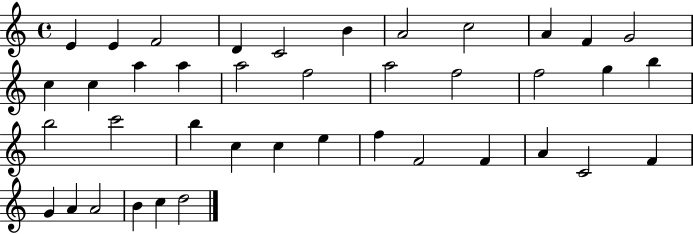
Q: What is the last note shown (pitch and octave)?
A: D5